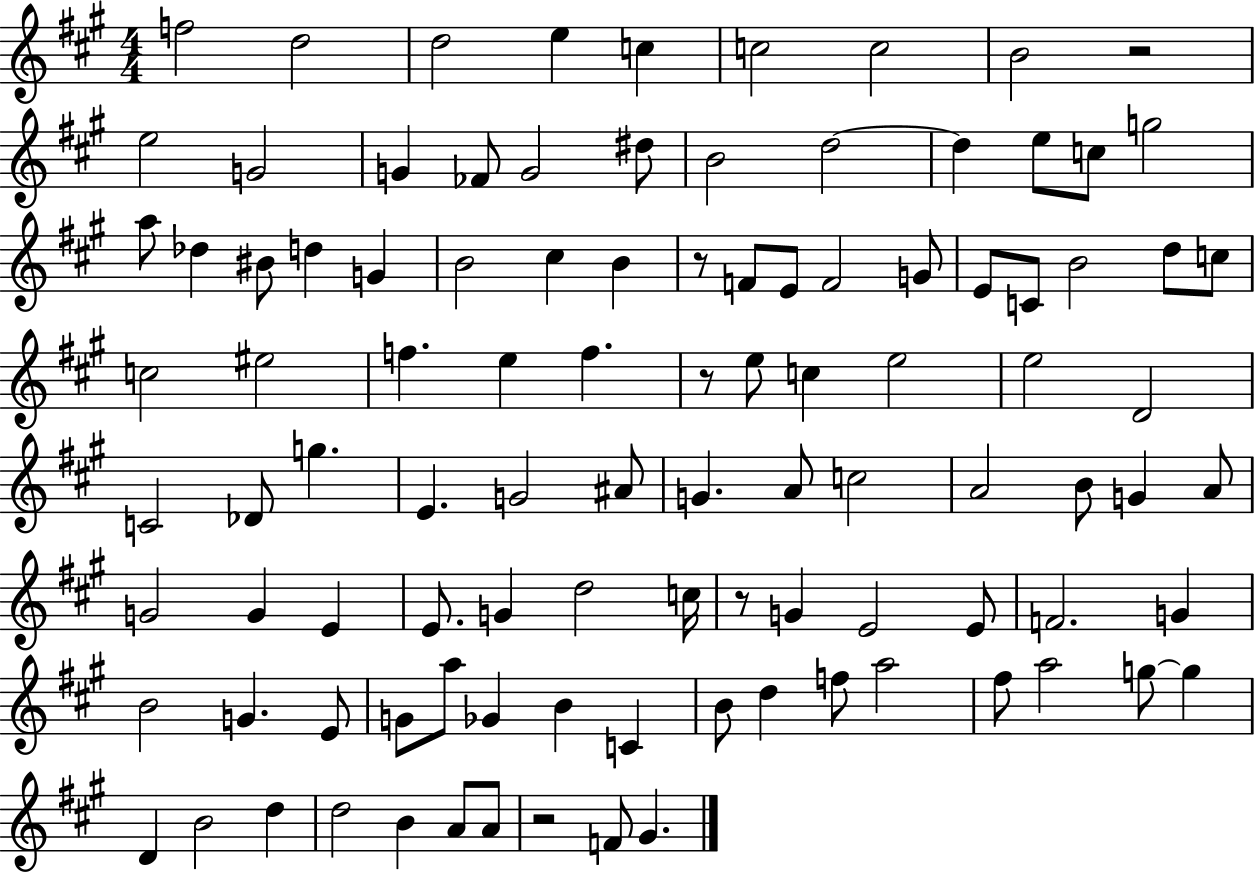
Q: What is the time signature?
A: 4/4